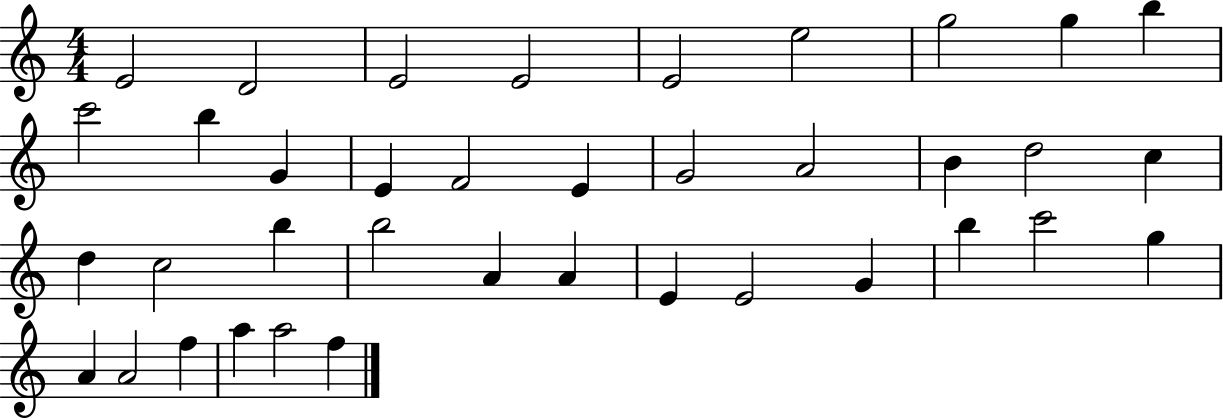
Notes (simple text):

E4/h D4/h E4/h E4/h E4/h E5/h G5/h G5/q B5/q C6/h B5/q G4/q E4/q F4/h E4/q G4/h A4/h B4/q D5/h C5/q D5/q C5/h B5/q B5/h A4/q A4/q E4/q E4/h G4/q B5/q C6/h G5/q A4/q A4/h F5/q A5/q A5/h F5/q